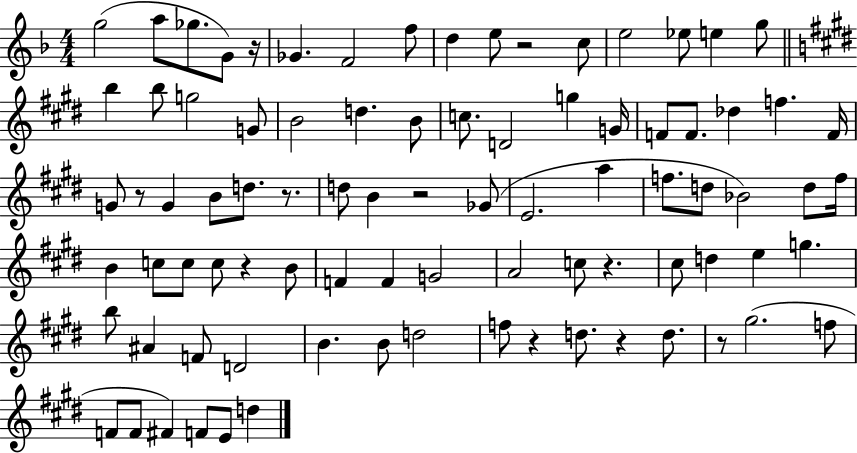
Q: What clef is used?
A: treble